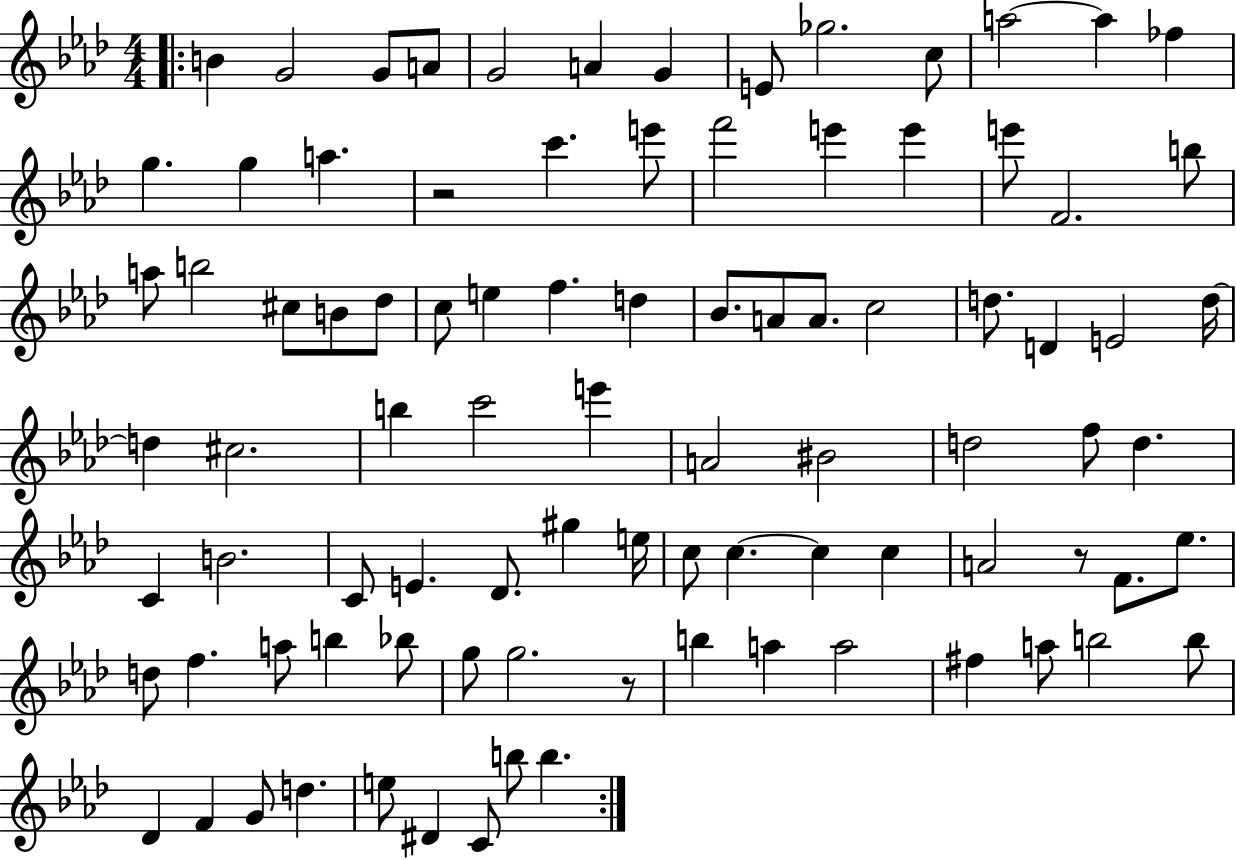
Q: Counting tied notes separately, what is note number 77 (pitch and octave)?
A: A5